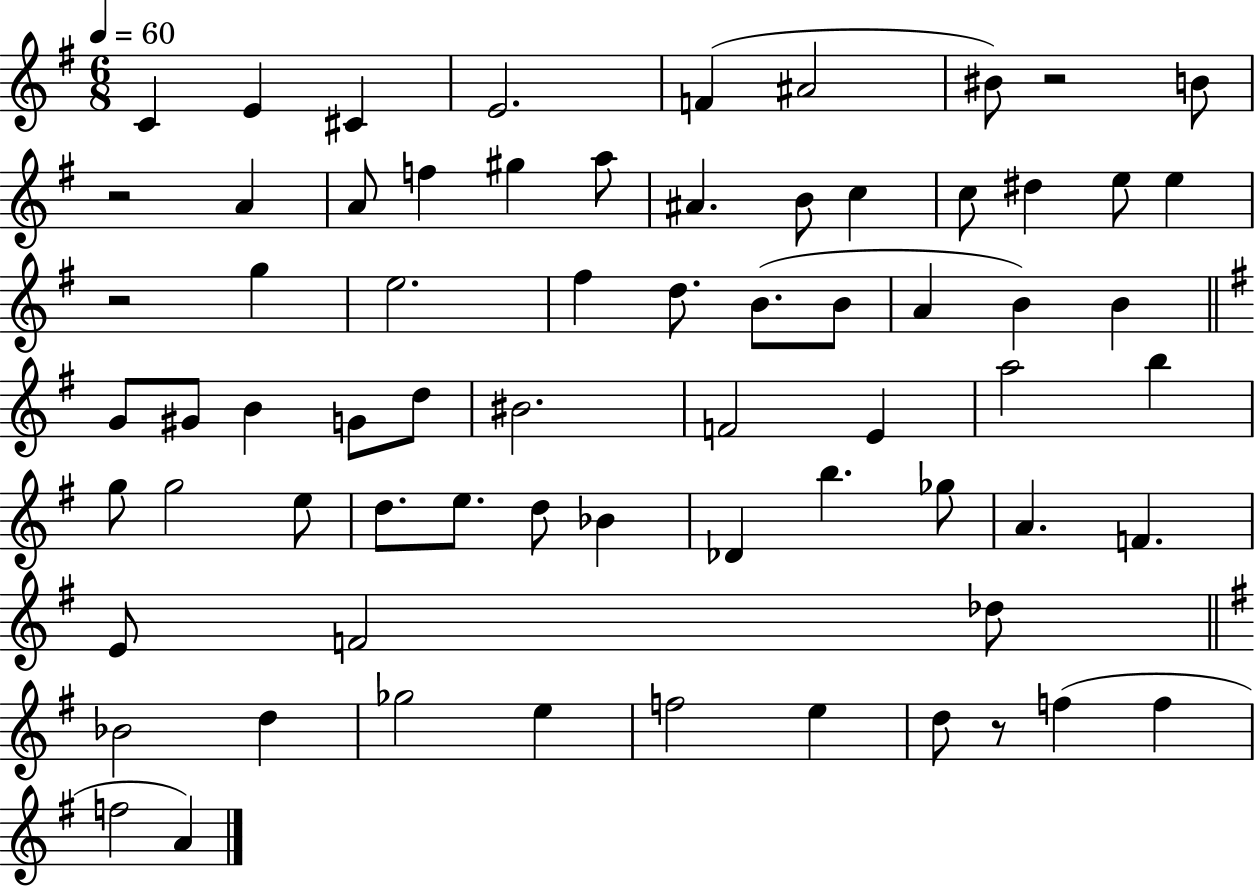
{
  \clef treble
  \numericTimeSignature
  \time 6/8
  \key g \major
  \tempo 4 = 60
  c'4 e'4 cis'4 | e'2. | f'4( ais'2 | bis'8) r2 b'8 | \break r2 a'4 | a'8 f''4 gis''4 a''8 | ais'4. b'8 c''4 | c''8 dis''4 e''8 e''4 | \break r2 g''4 | e''2. | fis''4 d''8. b'8.( b'8 | a'4 b'4) b'4 | \break \bar "||" \break \key g \major g'8 gis'8 b'4 g'8 d''8 | bis'2. | f'2 e'4 | a''2 b''4 | \break g''8 g''2 e''8 | d''8. e''8. d''8 bes'4 | des'4 b''4. ges''8 | a'4. f'4. | \break e'8 f'2 des''8 | \bar "||" \break \key e \minor bes'2 d''4 | ges''2 e''4 | f''2 e''4 | d''8 r8 f''4( f''4 | \break f''2 a'4) | \bar "|."
}